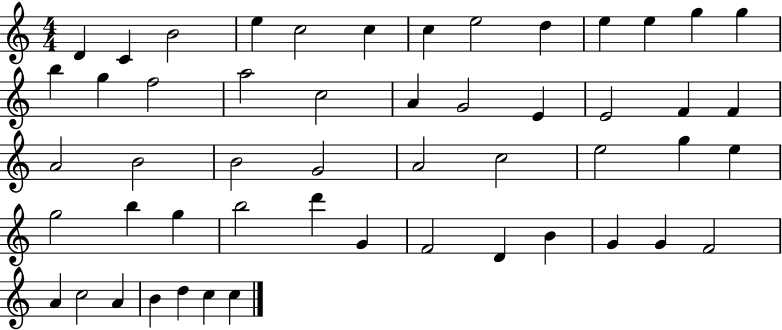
X:1
T:
M:4/4
L:1/8
K:C
D2 C2 B4 | e2 c4 c2 | c2 e4 d2 | e2 e2 g2 g2 |
b2 g2 f4 | a4 c4 | A2 G4 E2 | E4 F2 F2 |
A4 B4 | B4 G4 | A4 c4 | e4 g2 e2 |
g4 b2 g2 | b4 d'2 G2 | F4 D2 B2 | G2 G2 F4 |
A2 c4 A2 | B2 d2 c2 c2 |]